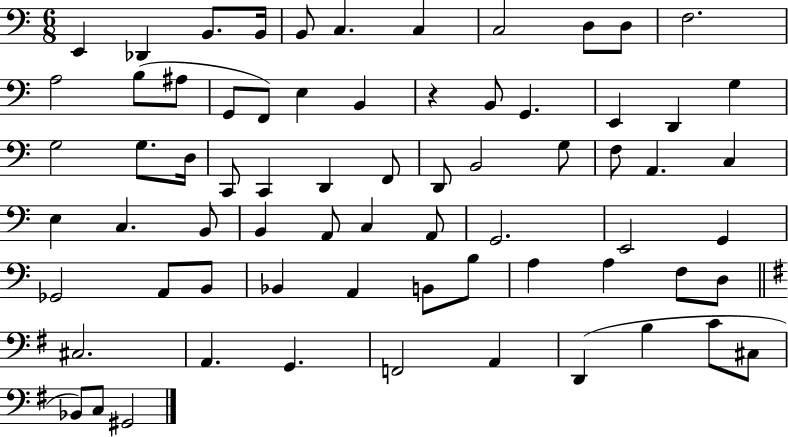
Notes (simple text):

E2/q Db2/q B2/e. B2/s B2/e C3/q. C3/q C3/h D3/e D3/e F3/h. A3/h B3/e A#3/e G2/e F2/e E3/q B2/q R/q B2/e G2/q. E2/q D2/q G3/q G3/h G3/e. D3/s C2/e C2/q D2/q F2/e D2/e B2/h G3/e F3/e A2/q. C3/q E3/q C3/q. B2/e B2/q A2/e C3/q A2/e G2/h. E2/h G2/q Gb2/h A2/e B2/e Bb2/q A2/q B2/e B3/e A3/q A3/q F3/e D3/e C#3/h. A2/q. G2/q. F2/h A2/q D2/q B3/q C4/e C#3/e Bb2/e C3/e G#2/h